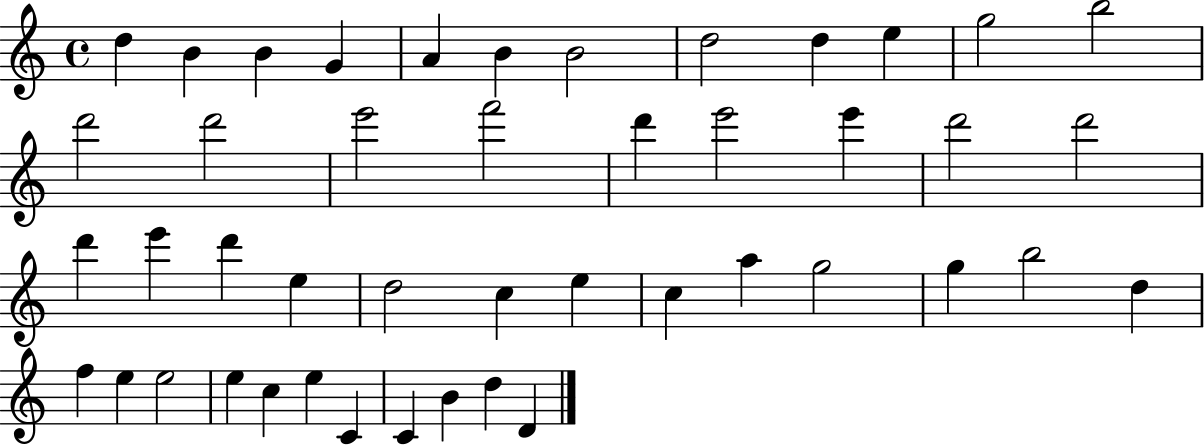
{
  \clef treble
  \time 4/4
  \defaultTimeSignature
  \key c \major
  d''4 b'4 b'4 g'4 | a'4 b'4 b'2 | d''2 d''4 e''4 | g''2 b''2 | \break d'''2 d'''2 | e'''2 f'''2 | d'''4 e'''2 e'''4 | d'''2 d'''2 | \break d'''4 e'''4 d'''4 e''4 | d''2 c''4 e''4 | c''4 a''4 g''2 | g''4 b''2 d''4 | \break f''4 e''4 e''2 | e''4 c''4 e''4 c'4 | c'4 b'4 d''4 d'4 | \bar "|."
}